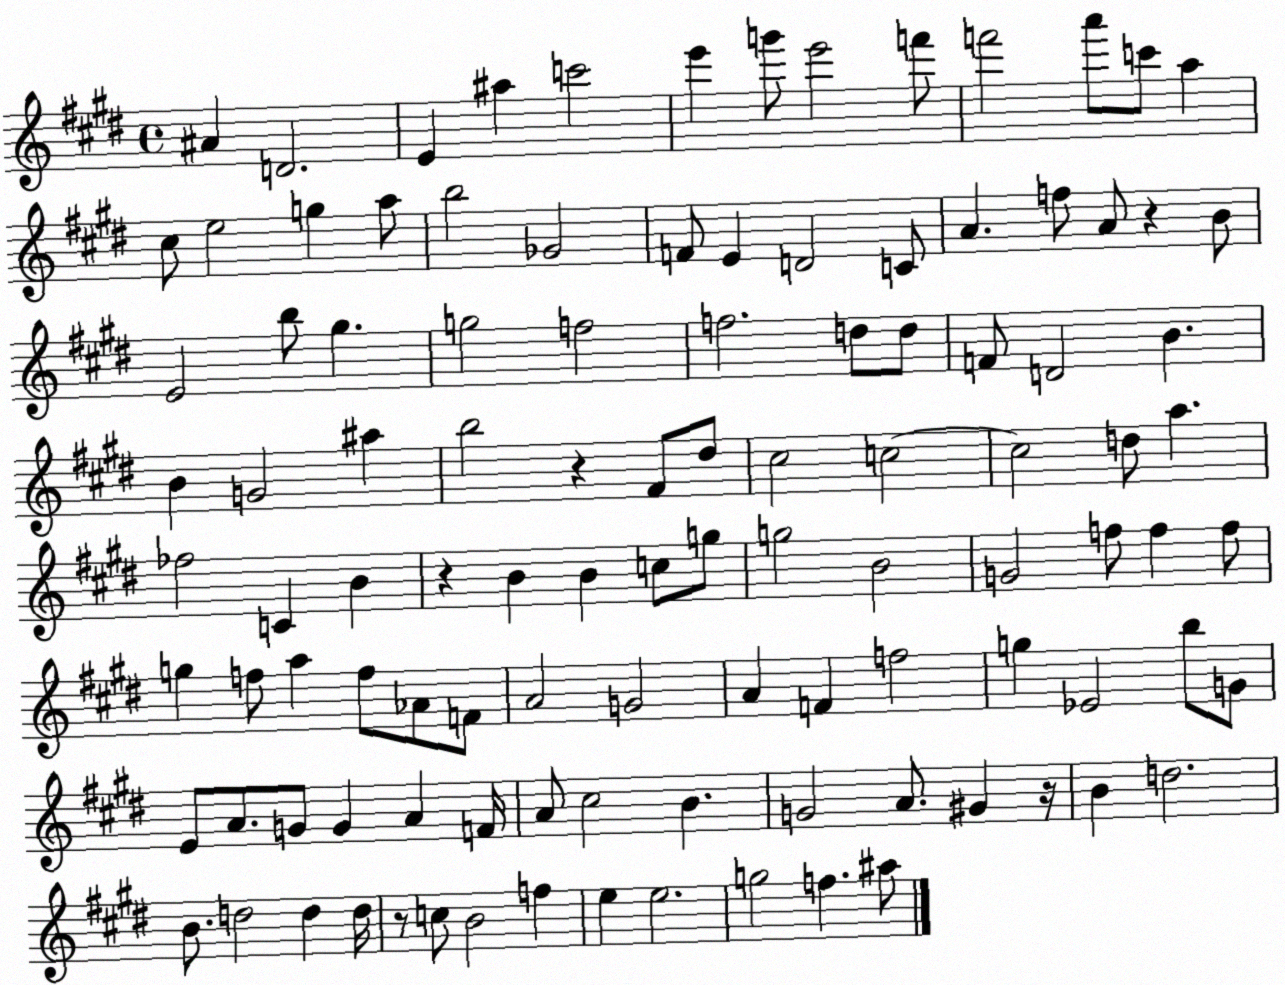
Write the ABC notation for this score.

X:1
T:
M:C
L:1/8
K:E
^A2 =D6 | E2 ^a2 =c'4 | e'2 =g' e'4 =f' | =f'4 a' =c' a2 |
c e4 =g2 a | b4 _G4 | =F E2 =D4 =C | A3 =f A z2 B |
E4 b g3 | =g4 =f4 | =f6 =d =d | =F =D4 B3 |
B2 =G4 ^a2 | b4 z2 F d | c4 =c4- | =c4 =d a3 |
_f4 =C2 B2 | z2 B2 B2 =c =g | =g4 B4 | =G4 =f =f2 =f |
=g2 =f a2 =f _A =F | A4 =G4 | A2 =F2 =f4 | =g2 _E4 b =G |
E A3/2 =G =G2 A2 =F/2 | A c4 B3 | =G4 A3/2 ^G2 z/2 | B2 =d6 |
B3/2 =d4 =d2 =d/2 | z =c B4 =f2 | e2 e6 | =g4 =f3 ^a |]